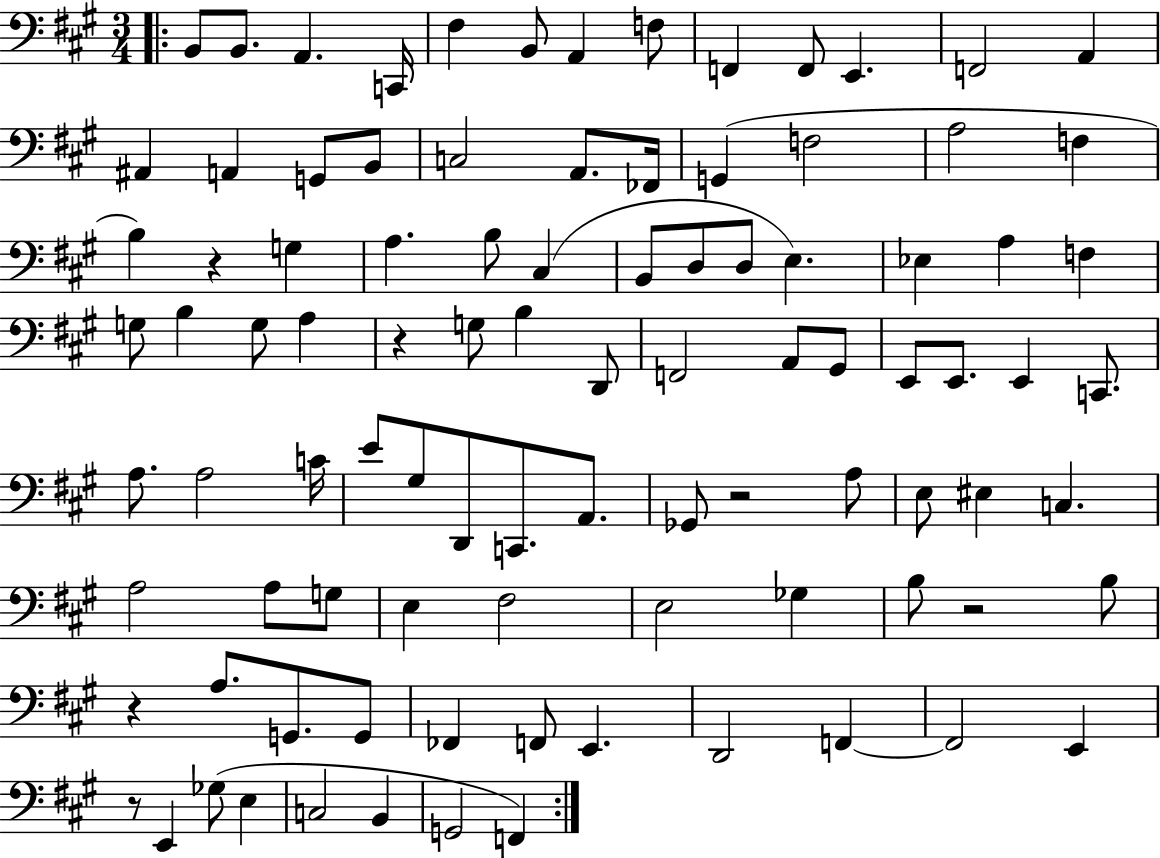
X:1
T:
M:3/4
L:1/8
K:A clef=bass
|: B,, B,,3/2 A,,3 =C,,/2 | F,2 B,, A,,2 =F, | =F,,2 =F,, E,,3 | =F,,4 A,,2 |
^A,,2 =A,,2 =G,, B,, | =C,4 A,,3/2 _F,,/2 | (=G,,2 =F,4 | A,4 =F,2 |
B,2) z2 =G,2 | A,3 B, (C,2 | B,, D, D, E,3) | _E,2 A,2 =F,2 |
=G, B,2 =G, A,2 | z2 =G, B,2 D,, | =F,,4 A,, G,, | E,, E,,3/2 E,,2 =C,,3/2 |
A,3/2 A,4 =C/2 | E G, D,, =C,,3/2 A,,3/2 | _G,, z4 A, | E, ^E,2 =C,3 |
A,4 A, =G, | E,2 F,4 | E,4 _G,2 | B, z4 B, |
z2 A,3/2 =G,,3/2 =G,, | _F,,2 =F,, E,,3 | D,,4 =F,,2- | =F,,4 E,,2 |
z E,,2 (_G, E,2 | =C,4 B,,2 | =G,,4 =F,,2) :|